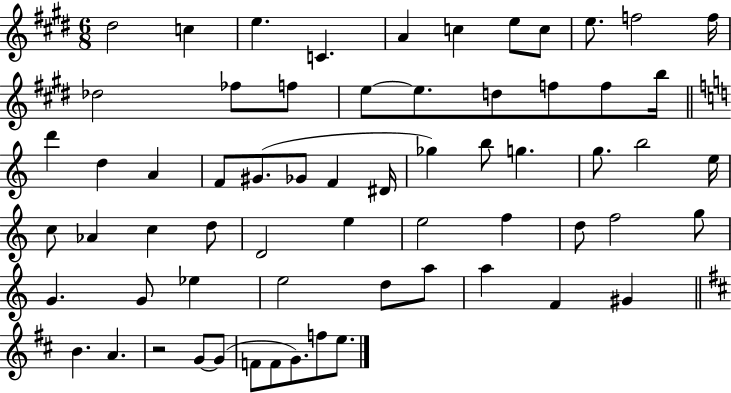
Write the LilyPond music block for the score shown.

{
  \clef treble
  \numericTimeSignature
  \time 6/8
  \key e \major
  dis''2 c''4 | e''4. c'4. | a'4 c''4 e''8 c''8 | e''8. f''2 f''16 | \break des''2 fes''8 f''8 | e''8~ e''8. d''8 f''8 f''8 b''16 | \bar "||" \break \key c \major d'''4 d''4 a'4 | f'8 gis'8.( ges'8 f'4 dis'16 | ges''4) b''8 g''4. | g''8. b''2 e''16 | \break c''8 aes'4 c''4 d''8 | d'2 e''4 | e''2 f''4 | d''8 f''2 g''8 | \break g'4. g'8 ees''4 | e''2 d''8 a''8 | a''4 f'4 gis'4 | \bar "||" \break \key b \minor b'4. a'4. | r2 g'8~ g'8( | f'8 f'8 g'8.) f''8 e''8. | \bar "|."
}